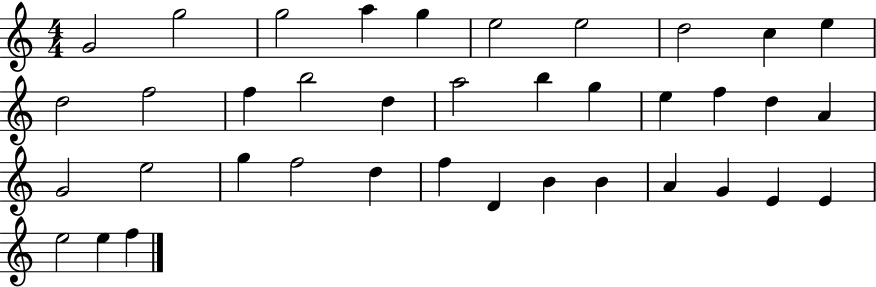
{
  \clef treble
  \numericTimeSignature
  \time 4/4
  \key c \major
  g'2 g''2 | g''2 a''4 g''4 | e''2 e''2 | d''2 c''4 e''4 | \break d''2 f''2 | f''4 b''2 d''4 | a''2 b''4 g''4 | e''4 f''4 d''4 a'4 | \break g'2 e''2 | g''4 f''2 d''4 | f''4 d'4 b'4 b'4 | a'4 g'4 e'4 e'4 | \break e''2 e''4 f''4 | \bar "|."
}